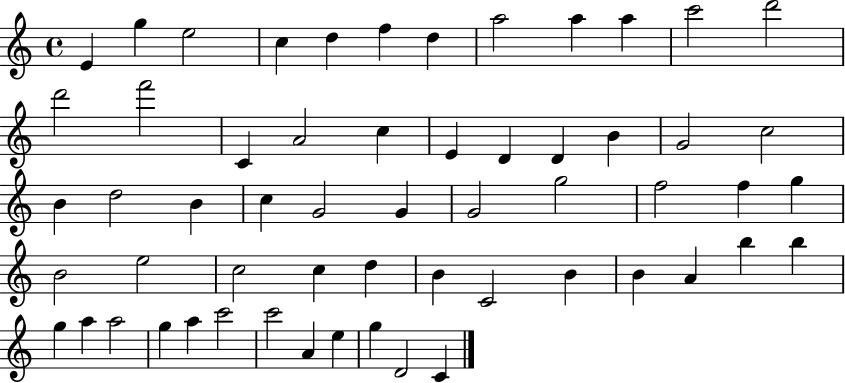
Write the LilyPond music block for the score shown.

{
  \clef treble
  \time 4/4
  \defaultTimeSignature
  \key c \major
  e'4 g''4 e''2 | c''4 d''4 f''4 d''4 | a''2 a''4 a''4 | c'''2 d'''2 | \break d'''2 f'''2 | c'4 a'2 c''4 | e'4 d'4 d'4 b'4 | g'2 c''2 | \break b'4 d''2 b'4 | c''4 g'2 g'4 | g'2 g''2 | f''2 f''4 g''4 | \break b'2 e''2 | c''2 c''4 d''4 | b'4 c'2 b'4 | b'4 a'4 b''4 b''4 | \break g''4 a''4 a''2 | g''4 a''4 c'''2 | c'''2 a'4 e''4 | g''4 d'2 c'4 | \break \bar "|."
}